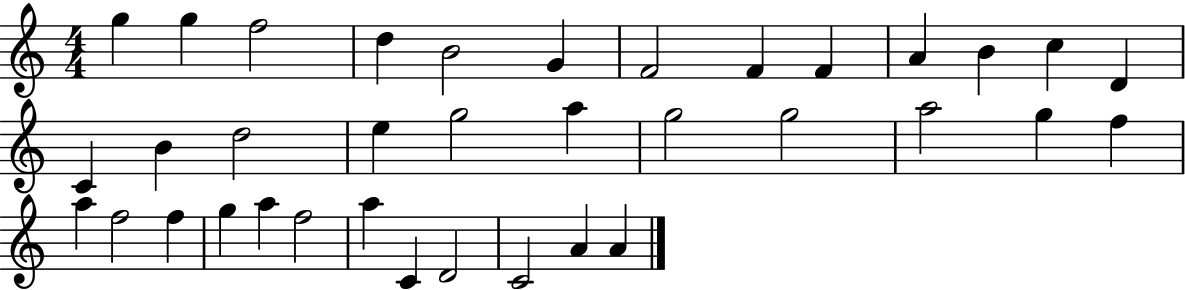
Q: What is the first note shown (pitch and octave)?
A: G5